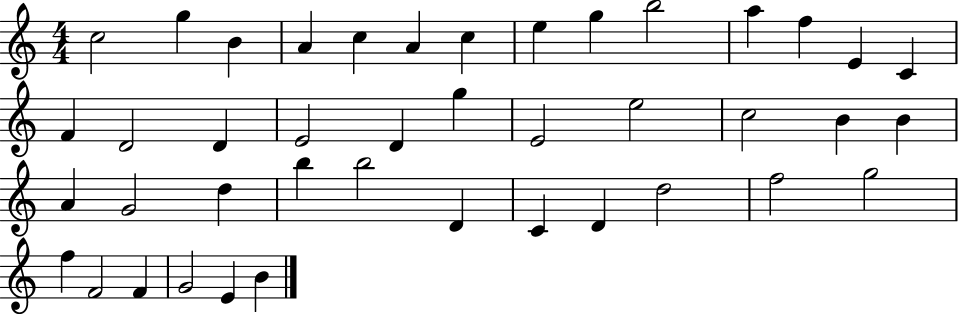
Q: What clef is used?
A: treble